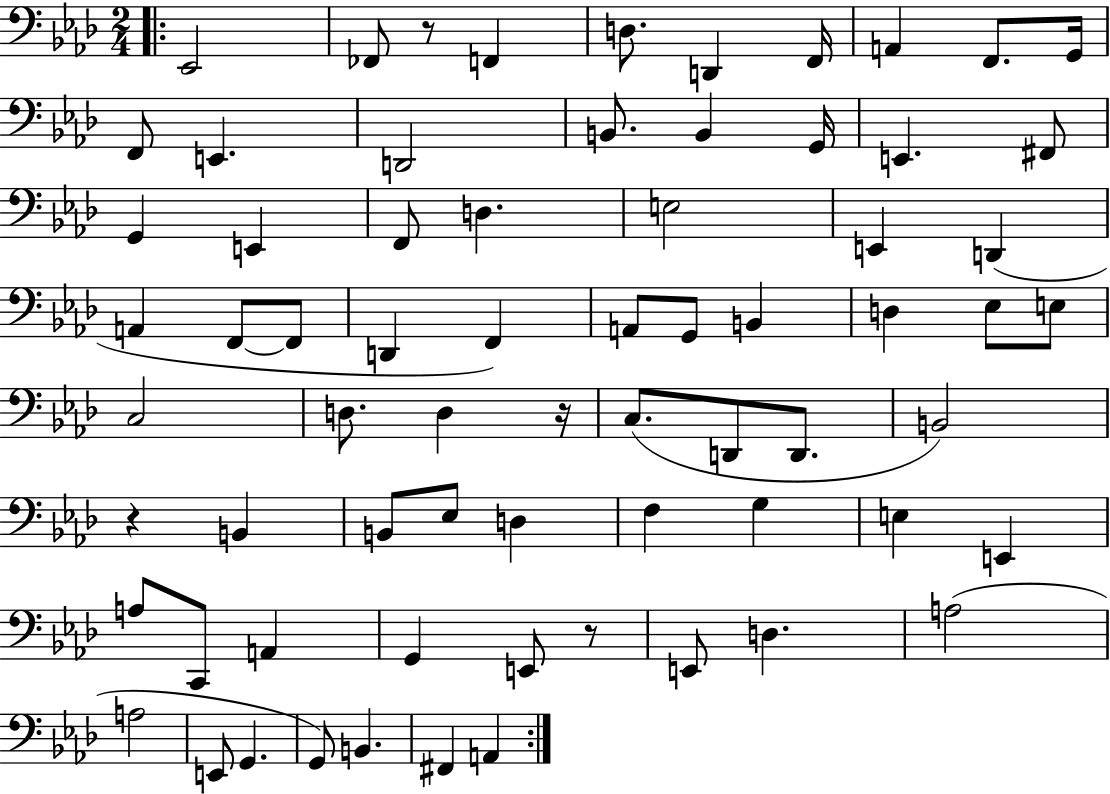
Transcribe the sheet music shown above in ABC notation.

X:1
T:
M:2/4
L:1/8
K:Ab clef=bass
|: E,,4 | _F,, z =F,,2 | =D,3/2 =D,,2 F,,/2 | =A,,2 F,,3/2 G,,/2 |
F,, =E,,3 | =D,,4 | =B,,3/2 =B,,2 G,,/2 | =E,,3 ^F,, |
G,,2 =E,,2 | F,, =D,3 | =E,4 | =E,,2 (=D,,2 |
=A,,2 F,,- F,, | =D,,2 F,,2) | =A,, G,, =B,,2 | =D,2 E, =E, |
C,4 | =D,3/2 =D,2 z/2 | (C,3/2 =D,, =D,,3/2 | =B,,4) |
z2 =B,,2 | =B,, E, =D,2 | F,2 G,2 | =E,2 =E,,2 |
=A, C,, =A,,2 | G,,2 =E,, z | =E,, =D,3 | (=A,4 |
=A,4 | =E,, G,,3 | G,,) =B,,3 | ^F,,2 =A,,2 :|